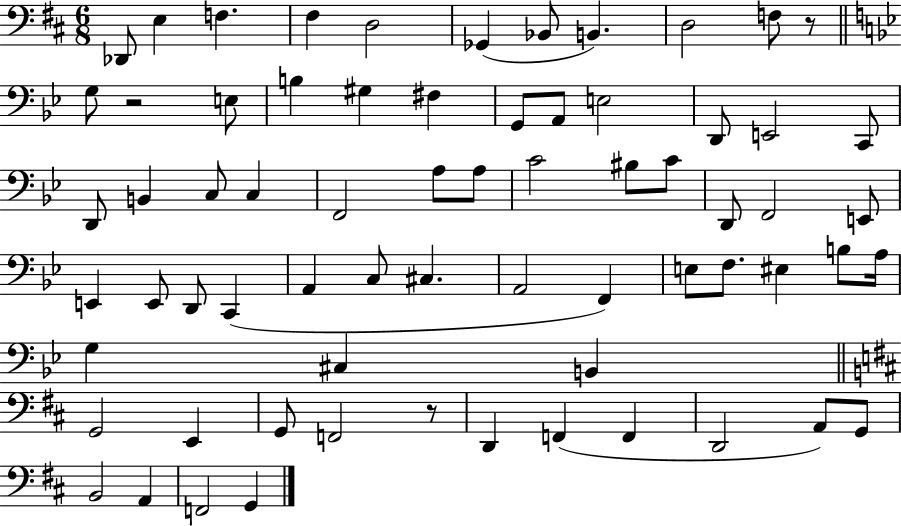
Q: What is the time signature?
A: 6/8